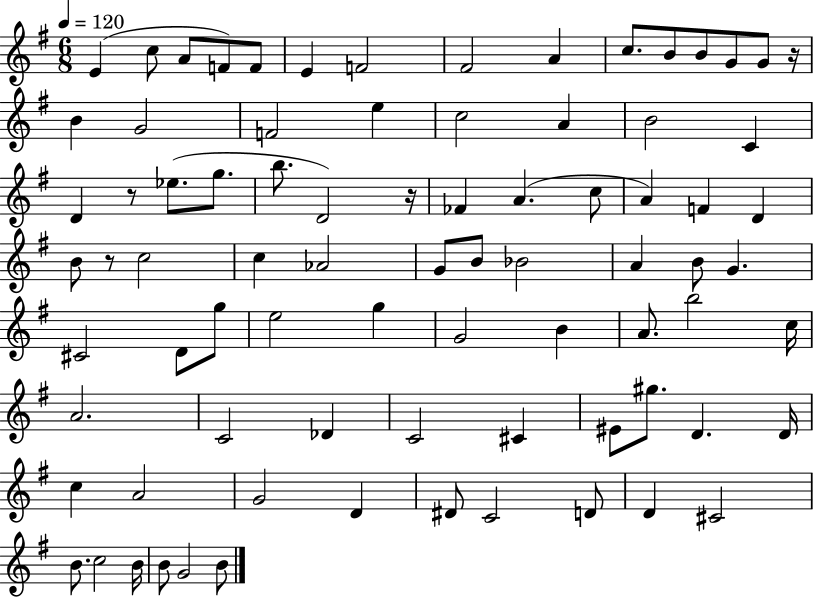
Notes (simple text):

E4/q C5/e A4/e F4/e F4/e E4/q F4/h F#4/h A4/q C5/e. B4/e B4/e G4/e G4/e R/s B4/q G4/h F4/h E5/q C5/h A4/q B4/h C4/q D4/q R/e Eb5/e. G5/e. B5/e. D4/h R/s Fb4/q A4/q. C5/e A4/q F4/q D4/q B4/e R/e C5/h C5/q Ab4/h G4/e B4/e Bb4/h A4/q B4/e G4/q. C#4/h D4/e G5/e E5/h G5/q G4/h B4/q A4/e. B5/h C5/s A4/h. C4/h Db4/q C4/h C#4/q E#4/e G#5/e. D4/q. D4/s C5/q A4/h G4/h D4/q D#4/e C4/h D4/e D4/q C#4/h B4/e. C5/h B4/s B4/e G4/h B4/e